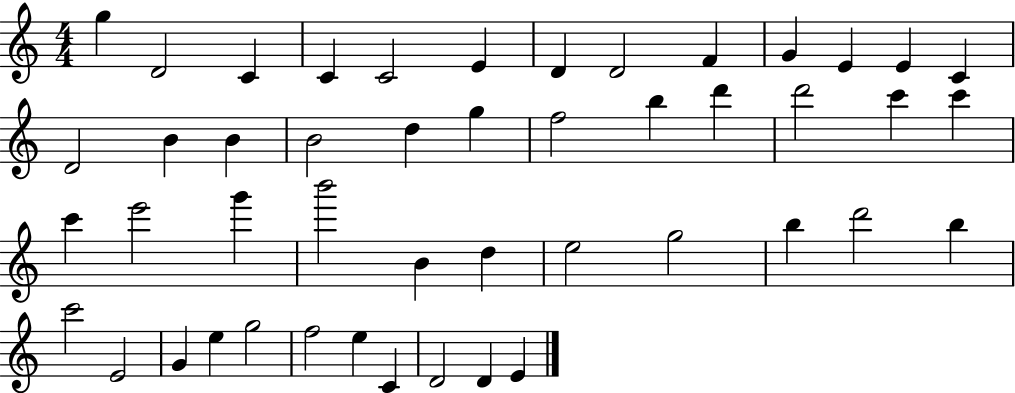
G5/q D4/h C4/q C4/q C4/h E4/q D4/q D4/h F4/q G4/q E4/q E4/q C4/q D4/h B4/q B4/q B4/h D5/q G5/q F5/h B5/q D6/q D6/h C6/q C6/q C6/q E6/h G6/q B6/h B4/q D5/q E5/h G5/h B5/q D6/h B5/q C6/h E4/h G4/q E5/q G5/h F5/h E5/q C4/q D4/h D4/q E4/q